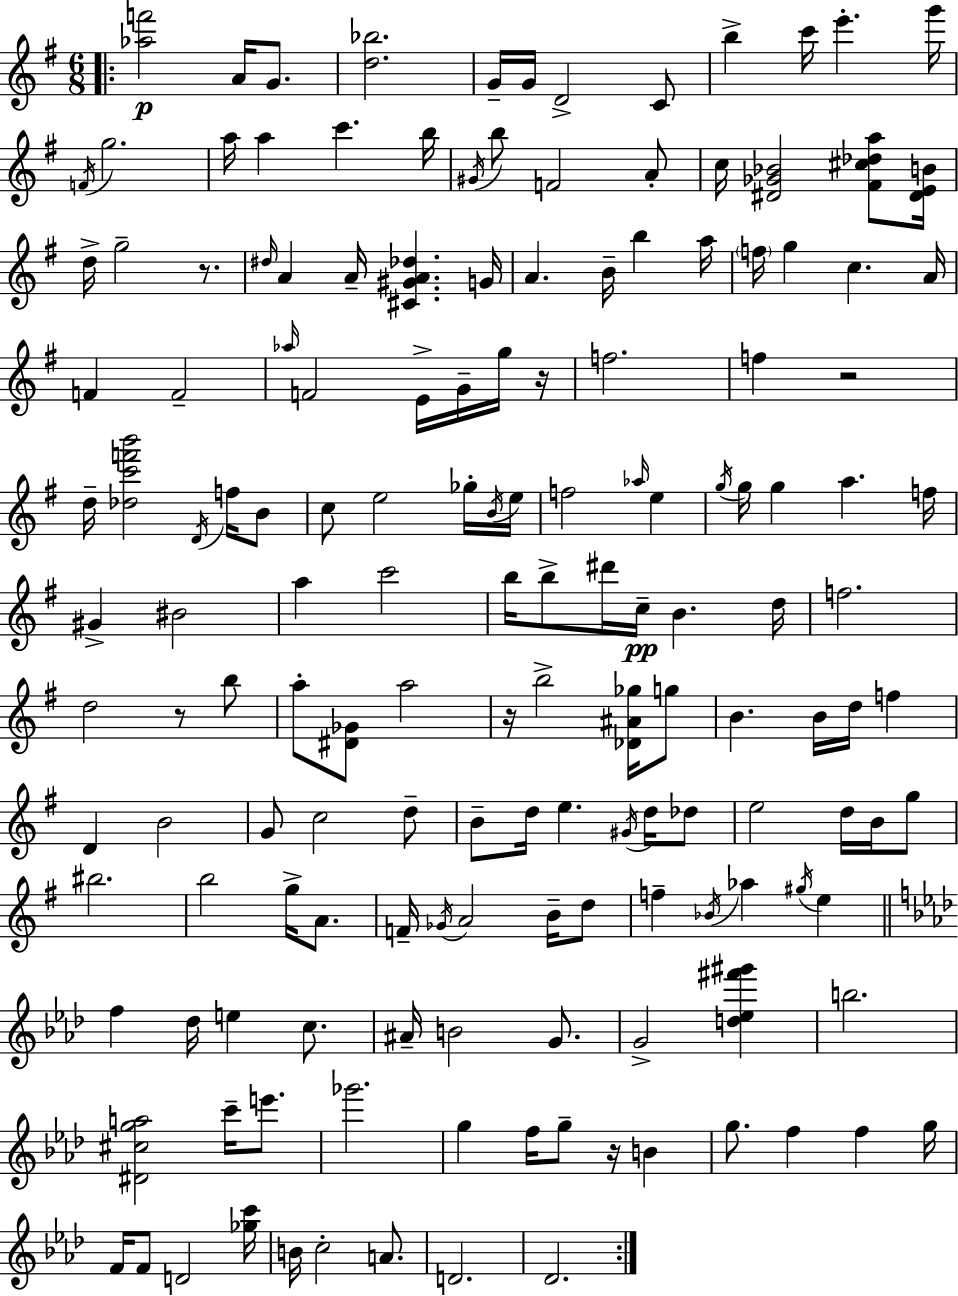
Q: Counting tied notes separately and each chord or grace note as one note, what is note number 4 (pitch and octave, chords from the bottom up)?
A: [D5,Bb5]